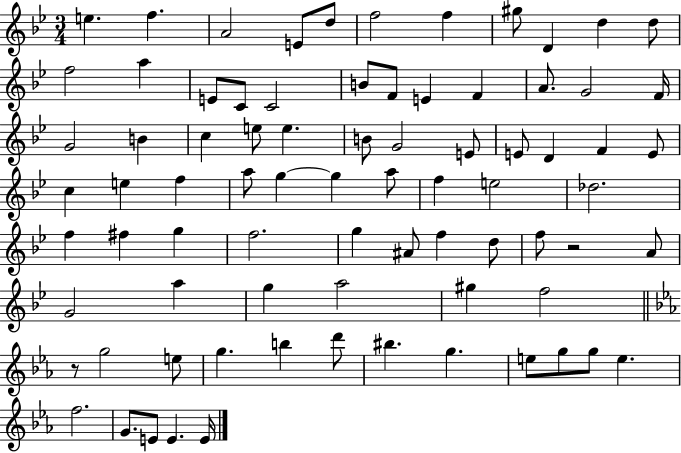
X:1
T:
M:3/4
L:1/8
K:Bb
=e3 f3 | A4 =E d | f4 f2 | ^g D2 d2 d |
f4 a2 | =E C C4 | =B F =E2 F2 | A3/2 G4 F/2 |
G4 =B2 | c2 =e =e3 | =B G4 =E | =E D2 F2 =E |
c2 =e2 f2 | a g2- g2 a | f2 =e4 | _d6 |
f2 ^f2 g2 | f6 | g2 ^A f2 d | f z4 A |
G4 a2 | g2 a4 | ^g2 f4 ||
K:Eb
z g4 =e | g3 =b2 d' | ^b3 g3 | =e g g =e3 |
f6 | G3/2 =E =E3 =E/2 |]